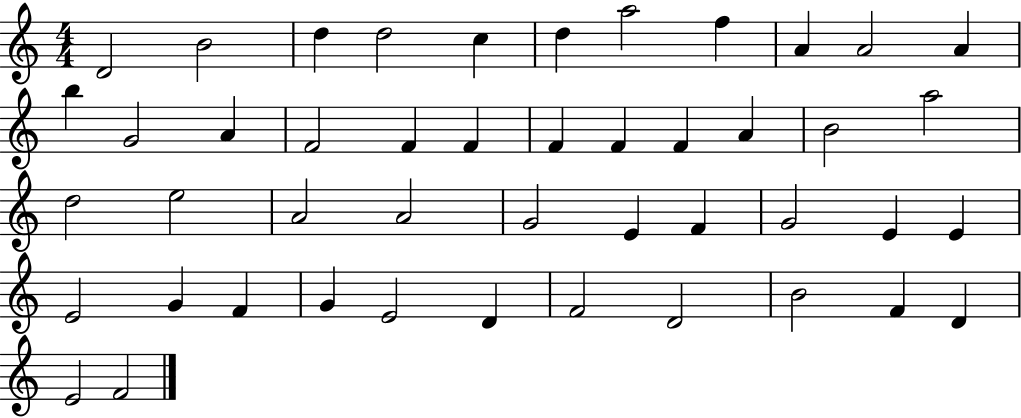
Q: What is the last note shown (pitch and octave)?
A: F4